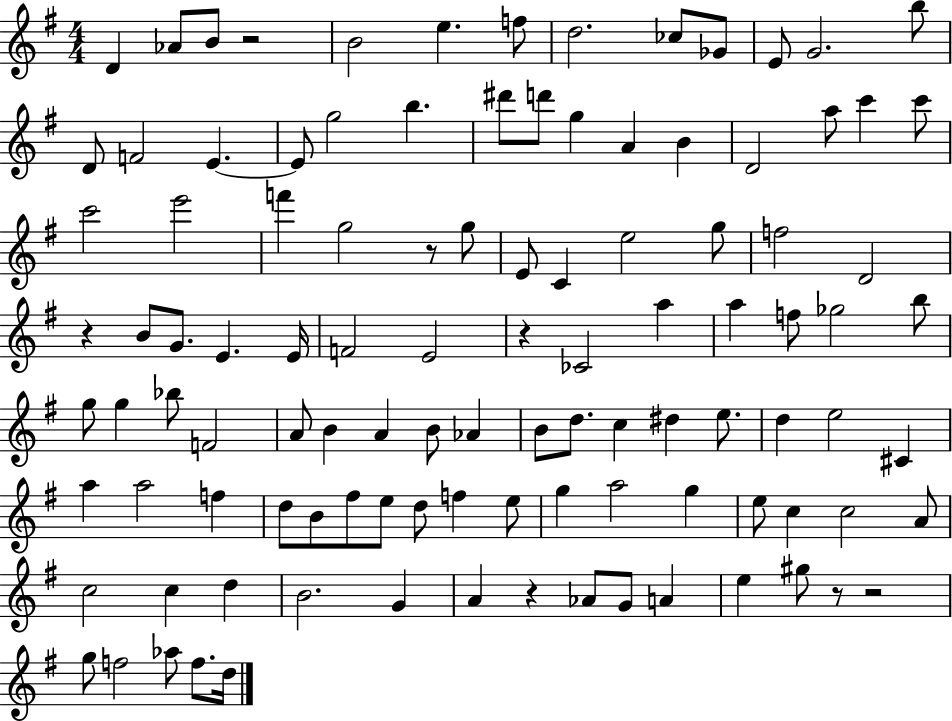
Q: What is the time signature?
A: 4/4